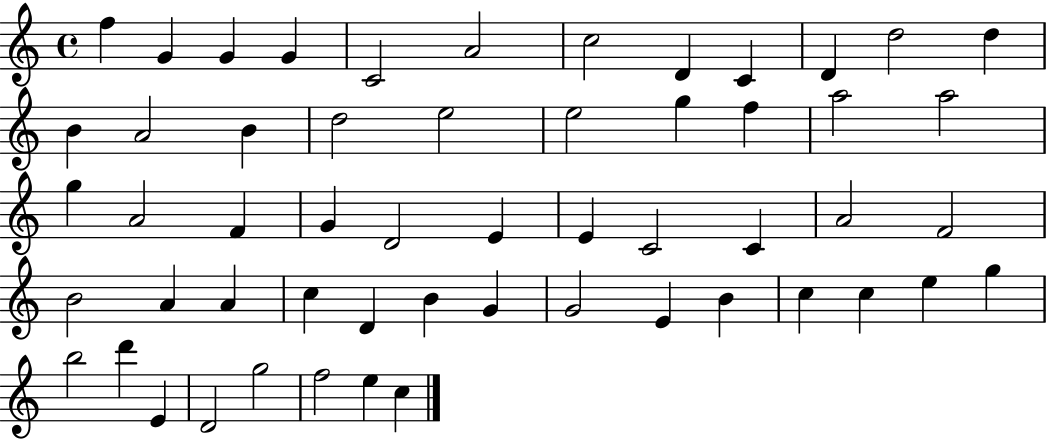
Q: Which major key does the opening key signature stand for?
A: C major